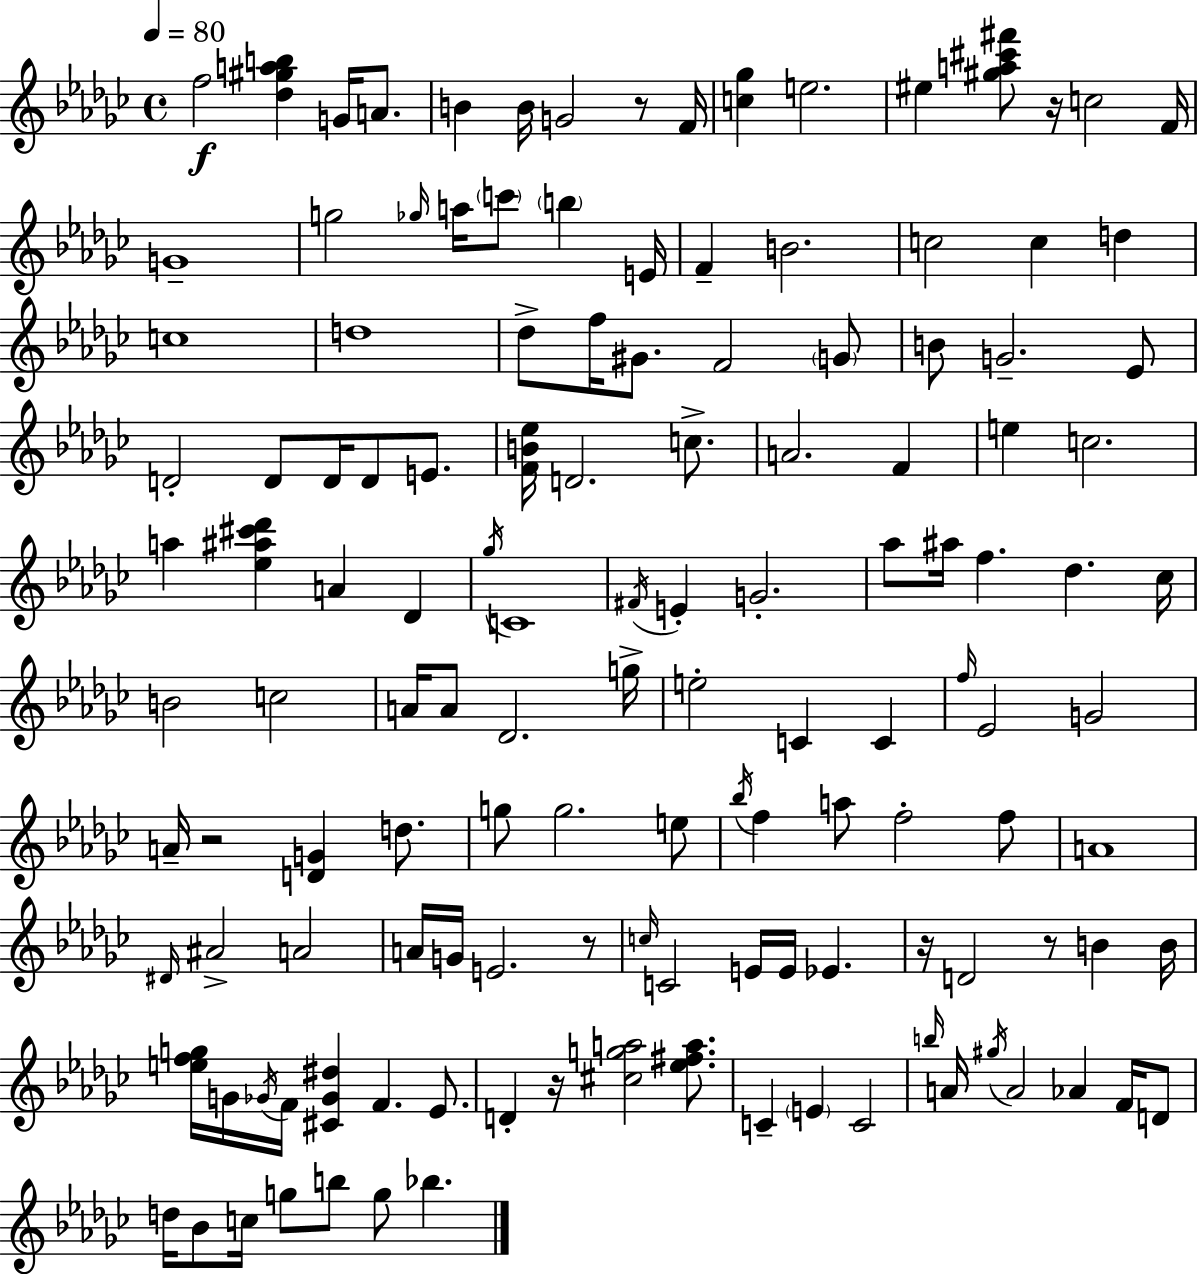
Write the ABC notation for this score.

X:1
T:
M:C
L:1/8
Q:1/4=80
K:Ebm
!f!f4 [d^g=a=b]2 =G/2 =A3/2 | =B2 =B/2 =G4 z F/2 | [=cg]2 =e6 | ^e2 [^g=a^c'^f'] z/2 =c4 =F/2 |
!tenuto!=G8 | =g4 {_g/2} =a/2 =c' =b2 =E/2 | !tenuto!F2 =B6 | =c4 =c2 =d2 |
=c8 | =d8 | !accent!d f/2 ^G3/2 F4 =G | =B !tenuto!=G6 E |
.=D4 =D =D/2 =D =E3/2 | [F=Be]/2 =D6 !accent!=c3/2 | =A6 F2 | =e2 =c6 |
=a2 [e^a^c'd']2 =A2 D2 | {/g/2} =C8 | {/^F/2} .=E2 .=G6 | a ^a/2 f3 d3 c/2 |
=B4 =c4 | =A/2 =A D6 !accent!=g/2 | .=e4 =C2 =C2 | {f/2} E4 =G4 |
!tenuto!=A/2 z4 [=D=G]2 =d3/2 | =g =g6 =e | {/b/2} f2 =a .f4 f | =A8 |
{^D/2} !accent!^A4 =A4 | =A/2 =G/2 =E6 z | {=c/2} =C4 =E/2 =E/2 _E3 | z/2 =D4 z =B2 =B/2 |
[=ef=g]/2 =G/2 {/_G/2} F/2 [^C_G^d]2 F3 _E3/2 | .=D2 z/2 [^c=g=a]4 [e^f=a]3/2 | !tenuto!=C2 =E2 =C4 | {=b/2} =A/2 {/^g/2} =A4 _A2 F/2 =D |
=d/2 B =c/2 =g =b =g _b3 |]